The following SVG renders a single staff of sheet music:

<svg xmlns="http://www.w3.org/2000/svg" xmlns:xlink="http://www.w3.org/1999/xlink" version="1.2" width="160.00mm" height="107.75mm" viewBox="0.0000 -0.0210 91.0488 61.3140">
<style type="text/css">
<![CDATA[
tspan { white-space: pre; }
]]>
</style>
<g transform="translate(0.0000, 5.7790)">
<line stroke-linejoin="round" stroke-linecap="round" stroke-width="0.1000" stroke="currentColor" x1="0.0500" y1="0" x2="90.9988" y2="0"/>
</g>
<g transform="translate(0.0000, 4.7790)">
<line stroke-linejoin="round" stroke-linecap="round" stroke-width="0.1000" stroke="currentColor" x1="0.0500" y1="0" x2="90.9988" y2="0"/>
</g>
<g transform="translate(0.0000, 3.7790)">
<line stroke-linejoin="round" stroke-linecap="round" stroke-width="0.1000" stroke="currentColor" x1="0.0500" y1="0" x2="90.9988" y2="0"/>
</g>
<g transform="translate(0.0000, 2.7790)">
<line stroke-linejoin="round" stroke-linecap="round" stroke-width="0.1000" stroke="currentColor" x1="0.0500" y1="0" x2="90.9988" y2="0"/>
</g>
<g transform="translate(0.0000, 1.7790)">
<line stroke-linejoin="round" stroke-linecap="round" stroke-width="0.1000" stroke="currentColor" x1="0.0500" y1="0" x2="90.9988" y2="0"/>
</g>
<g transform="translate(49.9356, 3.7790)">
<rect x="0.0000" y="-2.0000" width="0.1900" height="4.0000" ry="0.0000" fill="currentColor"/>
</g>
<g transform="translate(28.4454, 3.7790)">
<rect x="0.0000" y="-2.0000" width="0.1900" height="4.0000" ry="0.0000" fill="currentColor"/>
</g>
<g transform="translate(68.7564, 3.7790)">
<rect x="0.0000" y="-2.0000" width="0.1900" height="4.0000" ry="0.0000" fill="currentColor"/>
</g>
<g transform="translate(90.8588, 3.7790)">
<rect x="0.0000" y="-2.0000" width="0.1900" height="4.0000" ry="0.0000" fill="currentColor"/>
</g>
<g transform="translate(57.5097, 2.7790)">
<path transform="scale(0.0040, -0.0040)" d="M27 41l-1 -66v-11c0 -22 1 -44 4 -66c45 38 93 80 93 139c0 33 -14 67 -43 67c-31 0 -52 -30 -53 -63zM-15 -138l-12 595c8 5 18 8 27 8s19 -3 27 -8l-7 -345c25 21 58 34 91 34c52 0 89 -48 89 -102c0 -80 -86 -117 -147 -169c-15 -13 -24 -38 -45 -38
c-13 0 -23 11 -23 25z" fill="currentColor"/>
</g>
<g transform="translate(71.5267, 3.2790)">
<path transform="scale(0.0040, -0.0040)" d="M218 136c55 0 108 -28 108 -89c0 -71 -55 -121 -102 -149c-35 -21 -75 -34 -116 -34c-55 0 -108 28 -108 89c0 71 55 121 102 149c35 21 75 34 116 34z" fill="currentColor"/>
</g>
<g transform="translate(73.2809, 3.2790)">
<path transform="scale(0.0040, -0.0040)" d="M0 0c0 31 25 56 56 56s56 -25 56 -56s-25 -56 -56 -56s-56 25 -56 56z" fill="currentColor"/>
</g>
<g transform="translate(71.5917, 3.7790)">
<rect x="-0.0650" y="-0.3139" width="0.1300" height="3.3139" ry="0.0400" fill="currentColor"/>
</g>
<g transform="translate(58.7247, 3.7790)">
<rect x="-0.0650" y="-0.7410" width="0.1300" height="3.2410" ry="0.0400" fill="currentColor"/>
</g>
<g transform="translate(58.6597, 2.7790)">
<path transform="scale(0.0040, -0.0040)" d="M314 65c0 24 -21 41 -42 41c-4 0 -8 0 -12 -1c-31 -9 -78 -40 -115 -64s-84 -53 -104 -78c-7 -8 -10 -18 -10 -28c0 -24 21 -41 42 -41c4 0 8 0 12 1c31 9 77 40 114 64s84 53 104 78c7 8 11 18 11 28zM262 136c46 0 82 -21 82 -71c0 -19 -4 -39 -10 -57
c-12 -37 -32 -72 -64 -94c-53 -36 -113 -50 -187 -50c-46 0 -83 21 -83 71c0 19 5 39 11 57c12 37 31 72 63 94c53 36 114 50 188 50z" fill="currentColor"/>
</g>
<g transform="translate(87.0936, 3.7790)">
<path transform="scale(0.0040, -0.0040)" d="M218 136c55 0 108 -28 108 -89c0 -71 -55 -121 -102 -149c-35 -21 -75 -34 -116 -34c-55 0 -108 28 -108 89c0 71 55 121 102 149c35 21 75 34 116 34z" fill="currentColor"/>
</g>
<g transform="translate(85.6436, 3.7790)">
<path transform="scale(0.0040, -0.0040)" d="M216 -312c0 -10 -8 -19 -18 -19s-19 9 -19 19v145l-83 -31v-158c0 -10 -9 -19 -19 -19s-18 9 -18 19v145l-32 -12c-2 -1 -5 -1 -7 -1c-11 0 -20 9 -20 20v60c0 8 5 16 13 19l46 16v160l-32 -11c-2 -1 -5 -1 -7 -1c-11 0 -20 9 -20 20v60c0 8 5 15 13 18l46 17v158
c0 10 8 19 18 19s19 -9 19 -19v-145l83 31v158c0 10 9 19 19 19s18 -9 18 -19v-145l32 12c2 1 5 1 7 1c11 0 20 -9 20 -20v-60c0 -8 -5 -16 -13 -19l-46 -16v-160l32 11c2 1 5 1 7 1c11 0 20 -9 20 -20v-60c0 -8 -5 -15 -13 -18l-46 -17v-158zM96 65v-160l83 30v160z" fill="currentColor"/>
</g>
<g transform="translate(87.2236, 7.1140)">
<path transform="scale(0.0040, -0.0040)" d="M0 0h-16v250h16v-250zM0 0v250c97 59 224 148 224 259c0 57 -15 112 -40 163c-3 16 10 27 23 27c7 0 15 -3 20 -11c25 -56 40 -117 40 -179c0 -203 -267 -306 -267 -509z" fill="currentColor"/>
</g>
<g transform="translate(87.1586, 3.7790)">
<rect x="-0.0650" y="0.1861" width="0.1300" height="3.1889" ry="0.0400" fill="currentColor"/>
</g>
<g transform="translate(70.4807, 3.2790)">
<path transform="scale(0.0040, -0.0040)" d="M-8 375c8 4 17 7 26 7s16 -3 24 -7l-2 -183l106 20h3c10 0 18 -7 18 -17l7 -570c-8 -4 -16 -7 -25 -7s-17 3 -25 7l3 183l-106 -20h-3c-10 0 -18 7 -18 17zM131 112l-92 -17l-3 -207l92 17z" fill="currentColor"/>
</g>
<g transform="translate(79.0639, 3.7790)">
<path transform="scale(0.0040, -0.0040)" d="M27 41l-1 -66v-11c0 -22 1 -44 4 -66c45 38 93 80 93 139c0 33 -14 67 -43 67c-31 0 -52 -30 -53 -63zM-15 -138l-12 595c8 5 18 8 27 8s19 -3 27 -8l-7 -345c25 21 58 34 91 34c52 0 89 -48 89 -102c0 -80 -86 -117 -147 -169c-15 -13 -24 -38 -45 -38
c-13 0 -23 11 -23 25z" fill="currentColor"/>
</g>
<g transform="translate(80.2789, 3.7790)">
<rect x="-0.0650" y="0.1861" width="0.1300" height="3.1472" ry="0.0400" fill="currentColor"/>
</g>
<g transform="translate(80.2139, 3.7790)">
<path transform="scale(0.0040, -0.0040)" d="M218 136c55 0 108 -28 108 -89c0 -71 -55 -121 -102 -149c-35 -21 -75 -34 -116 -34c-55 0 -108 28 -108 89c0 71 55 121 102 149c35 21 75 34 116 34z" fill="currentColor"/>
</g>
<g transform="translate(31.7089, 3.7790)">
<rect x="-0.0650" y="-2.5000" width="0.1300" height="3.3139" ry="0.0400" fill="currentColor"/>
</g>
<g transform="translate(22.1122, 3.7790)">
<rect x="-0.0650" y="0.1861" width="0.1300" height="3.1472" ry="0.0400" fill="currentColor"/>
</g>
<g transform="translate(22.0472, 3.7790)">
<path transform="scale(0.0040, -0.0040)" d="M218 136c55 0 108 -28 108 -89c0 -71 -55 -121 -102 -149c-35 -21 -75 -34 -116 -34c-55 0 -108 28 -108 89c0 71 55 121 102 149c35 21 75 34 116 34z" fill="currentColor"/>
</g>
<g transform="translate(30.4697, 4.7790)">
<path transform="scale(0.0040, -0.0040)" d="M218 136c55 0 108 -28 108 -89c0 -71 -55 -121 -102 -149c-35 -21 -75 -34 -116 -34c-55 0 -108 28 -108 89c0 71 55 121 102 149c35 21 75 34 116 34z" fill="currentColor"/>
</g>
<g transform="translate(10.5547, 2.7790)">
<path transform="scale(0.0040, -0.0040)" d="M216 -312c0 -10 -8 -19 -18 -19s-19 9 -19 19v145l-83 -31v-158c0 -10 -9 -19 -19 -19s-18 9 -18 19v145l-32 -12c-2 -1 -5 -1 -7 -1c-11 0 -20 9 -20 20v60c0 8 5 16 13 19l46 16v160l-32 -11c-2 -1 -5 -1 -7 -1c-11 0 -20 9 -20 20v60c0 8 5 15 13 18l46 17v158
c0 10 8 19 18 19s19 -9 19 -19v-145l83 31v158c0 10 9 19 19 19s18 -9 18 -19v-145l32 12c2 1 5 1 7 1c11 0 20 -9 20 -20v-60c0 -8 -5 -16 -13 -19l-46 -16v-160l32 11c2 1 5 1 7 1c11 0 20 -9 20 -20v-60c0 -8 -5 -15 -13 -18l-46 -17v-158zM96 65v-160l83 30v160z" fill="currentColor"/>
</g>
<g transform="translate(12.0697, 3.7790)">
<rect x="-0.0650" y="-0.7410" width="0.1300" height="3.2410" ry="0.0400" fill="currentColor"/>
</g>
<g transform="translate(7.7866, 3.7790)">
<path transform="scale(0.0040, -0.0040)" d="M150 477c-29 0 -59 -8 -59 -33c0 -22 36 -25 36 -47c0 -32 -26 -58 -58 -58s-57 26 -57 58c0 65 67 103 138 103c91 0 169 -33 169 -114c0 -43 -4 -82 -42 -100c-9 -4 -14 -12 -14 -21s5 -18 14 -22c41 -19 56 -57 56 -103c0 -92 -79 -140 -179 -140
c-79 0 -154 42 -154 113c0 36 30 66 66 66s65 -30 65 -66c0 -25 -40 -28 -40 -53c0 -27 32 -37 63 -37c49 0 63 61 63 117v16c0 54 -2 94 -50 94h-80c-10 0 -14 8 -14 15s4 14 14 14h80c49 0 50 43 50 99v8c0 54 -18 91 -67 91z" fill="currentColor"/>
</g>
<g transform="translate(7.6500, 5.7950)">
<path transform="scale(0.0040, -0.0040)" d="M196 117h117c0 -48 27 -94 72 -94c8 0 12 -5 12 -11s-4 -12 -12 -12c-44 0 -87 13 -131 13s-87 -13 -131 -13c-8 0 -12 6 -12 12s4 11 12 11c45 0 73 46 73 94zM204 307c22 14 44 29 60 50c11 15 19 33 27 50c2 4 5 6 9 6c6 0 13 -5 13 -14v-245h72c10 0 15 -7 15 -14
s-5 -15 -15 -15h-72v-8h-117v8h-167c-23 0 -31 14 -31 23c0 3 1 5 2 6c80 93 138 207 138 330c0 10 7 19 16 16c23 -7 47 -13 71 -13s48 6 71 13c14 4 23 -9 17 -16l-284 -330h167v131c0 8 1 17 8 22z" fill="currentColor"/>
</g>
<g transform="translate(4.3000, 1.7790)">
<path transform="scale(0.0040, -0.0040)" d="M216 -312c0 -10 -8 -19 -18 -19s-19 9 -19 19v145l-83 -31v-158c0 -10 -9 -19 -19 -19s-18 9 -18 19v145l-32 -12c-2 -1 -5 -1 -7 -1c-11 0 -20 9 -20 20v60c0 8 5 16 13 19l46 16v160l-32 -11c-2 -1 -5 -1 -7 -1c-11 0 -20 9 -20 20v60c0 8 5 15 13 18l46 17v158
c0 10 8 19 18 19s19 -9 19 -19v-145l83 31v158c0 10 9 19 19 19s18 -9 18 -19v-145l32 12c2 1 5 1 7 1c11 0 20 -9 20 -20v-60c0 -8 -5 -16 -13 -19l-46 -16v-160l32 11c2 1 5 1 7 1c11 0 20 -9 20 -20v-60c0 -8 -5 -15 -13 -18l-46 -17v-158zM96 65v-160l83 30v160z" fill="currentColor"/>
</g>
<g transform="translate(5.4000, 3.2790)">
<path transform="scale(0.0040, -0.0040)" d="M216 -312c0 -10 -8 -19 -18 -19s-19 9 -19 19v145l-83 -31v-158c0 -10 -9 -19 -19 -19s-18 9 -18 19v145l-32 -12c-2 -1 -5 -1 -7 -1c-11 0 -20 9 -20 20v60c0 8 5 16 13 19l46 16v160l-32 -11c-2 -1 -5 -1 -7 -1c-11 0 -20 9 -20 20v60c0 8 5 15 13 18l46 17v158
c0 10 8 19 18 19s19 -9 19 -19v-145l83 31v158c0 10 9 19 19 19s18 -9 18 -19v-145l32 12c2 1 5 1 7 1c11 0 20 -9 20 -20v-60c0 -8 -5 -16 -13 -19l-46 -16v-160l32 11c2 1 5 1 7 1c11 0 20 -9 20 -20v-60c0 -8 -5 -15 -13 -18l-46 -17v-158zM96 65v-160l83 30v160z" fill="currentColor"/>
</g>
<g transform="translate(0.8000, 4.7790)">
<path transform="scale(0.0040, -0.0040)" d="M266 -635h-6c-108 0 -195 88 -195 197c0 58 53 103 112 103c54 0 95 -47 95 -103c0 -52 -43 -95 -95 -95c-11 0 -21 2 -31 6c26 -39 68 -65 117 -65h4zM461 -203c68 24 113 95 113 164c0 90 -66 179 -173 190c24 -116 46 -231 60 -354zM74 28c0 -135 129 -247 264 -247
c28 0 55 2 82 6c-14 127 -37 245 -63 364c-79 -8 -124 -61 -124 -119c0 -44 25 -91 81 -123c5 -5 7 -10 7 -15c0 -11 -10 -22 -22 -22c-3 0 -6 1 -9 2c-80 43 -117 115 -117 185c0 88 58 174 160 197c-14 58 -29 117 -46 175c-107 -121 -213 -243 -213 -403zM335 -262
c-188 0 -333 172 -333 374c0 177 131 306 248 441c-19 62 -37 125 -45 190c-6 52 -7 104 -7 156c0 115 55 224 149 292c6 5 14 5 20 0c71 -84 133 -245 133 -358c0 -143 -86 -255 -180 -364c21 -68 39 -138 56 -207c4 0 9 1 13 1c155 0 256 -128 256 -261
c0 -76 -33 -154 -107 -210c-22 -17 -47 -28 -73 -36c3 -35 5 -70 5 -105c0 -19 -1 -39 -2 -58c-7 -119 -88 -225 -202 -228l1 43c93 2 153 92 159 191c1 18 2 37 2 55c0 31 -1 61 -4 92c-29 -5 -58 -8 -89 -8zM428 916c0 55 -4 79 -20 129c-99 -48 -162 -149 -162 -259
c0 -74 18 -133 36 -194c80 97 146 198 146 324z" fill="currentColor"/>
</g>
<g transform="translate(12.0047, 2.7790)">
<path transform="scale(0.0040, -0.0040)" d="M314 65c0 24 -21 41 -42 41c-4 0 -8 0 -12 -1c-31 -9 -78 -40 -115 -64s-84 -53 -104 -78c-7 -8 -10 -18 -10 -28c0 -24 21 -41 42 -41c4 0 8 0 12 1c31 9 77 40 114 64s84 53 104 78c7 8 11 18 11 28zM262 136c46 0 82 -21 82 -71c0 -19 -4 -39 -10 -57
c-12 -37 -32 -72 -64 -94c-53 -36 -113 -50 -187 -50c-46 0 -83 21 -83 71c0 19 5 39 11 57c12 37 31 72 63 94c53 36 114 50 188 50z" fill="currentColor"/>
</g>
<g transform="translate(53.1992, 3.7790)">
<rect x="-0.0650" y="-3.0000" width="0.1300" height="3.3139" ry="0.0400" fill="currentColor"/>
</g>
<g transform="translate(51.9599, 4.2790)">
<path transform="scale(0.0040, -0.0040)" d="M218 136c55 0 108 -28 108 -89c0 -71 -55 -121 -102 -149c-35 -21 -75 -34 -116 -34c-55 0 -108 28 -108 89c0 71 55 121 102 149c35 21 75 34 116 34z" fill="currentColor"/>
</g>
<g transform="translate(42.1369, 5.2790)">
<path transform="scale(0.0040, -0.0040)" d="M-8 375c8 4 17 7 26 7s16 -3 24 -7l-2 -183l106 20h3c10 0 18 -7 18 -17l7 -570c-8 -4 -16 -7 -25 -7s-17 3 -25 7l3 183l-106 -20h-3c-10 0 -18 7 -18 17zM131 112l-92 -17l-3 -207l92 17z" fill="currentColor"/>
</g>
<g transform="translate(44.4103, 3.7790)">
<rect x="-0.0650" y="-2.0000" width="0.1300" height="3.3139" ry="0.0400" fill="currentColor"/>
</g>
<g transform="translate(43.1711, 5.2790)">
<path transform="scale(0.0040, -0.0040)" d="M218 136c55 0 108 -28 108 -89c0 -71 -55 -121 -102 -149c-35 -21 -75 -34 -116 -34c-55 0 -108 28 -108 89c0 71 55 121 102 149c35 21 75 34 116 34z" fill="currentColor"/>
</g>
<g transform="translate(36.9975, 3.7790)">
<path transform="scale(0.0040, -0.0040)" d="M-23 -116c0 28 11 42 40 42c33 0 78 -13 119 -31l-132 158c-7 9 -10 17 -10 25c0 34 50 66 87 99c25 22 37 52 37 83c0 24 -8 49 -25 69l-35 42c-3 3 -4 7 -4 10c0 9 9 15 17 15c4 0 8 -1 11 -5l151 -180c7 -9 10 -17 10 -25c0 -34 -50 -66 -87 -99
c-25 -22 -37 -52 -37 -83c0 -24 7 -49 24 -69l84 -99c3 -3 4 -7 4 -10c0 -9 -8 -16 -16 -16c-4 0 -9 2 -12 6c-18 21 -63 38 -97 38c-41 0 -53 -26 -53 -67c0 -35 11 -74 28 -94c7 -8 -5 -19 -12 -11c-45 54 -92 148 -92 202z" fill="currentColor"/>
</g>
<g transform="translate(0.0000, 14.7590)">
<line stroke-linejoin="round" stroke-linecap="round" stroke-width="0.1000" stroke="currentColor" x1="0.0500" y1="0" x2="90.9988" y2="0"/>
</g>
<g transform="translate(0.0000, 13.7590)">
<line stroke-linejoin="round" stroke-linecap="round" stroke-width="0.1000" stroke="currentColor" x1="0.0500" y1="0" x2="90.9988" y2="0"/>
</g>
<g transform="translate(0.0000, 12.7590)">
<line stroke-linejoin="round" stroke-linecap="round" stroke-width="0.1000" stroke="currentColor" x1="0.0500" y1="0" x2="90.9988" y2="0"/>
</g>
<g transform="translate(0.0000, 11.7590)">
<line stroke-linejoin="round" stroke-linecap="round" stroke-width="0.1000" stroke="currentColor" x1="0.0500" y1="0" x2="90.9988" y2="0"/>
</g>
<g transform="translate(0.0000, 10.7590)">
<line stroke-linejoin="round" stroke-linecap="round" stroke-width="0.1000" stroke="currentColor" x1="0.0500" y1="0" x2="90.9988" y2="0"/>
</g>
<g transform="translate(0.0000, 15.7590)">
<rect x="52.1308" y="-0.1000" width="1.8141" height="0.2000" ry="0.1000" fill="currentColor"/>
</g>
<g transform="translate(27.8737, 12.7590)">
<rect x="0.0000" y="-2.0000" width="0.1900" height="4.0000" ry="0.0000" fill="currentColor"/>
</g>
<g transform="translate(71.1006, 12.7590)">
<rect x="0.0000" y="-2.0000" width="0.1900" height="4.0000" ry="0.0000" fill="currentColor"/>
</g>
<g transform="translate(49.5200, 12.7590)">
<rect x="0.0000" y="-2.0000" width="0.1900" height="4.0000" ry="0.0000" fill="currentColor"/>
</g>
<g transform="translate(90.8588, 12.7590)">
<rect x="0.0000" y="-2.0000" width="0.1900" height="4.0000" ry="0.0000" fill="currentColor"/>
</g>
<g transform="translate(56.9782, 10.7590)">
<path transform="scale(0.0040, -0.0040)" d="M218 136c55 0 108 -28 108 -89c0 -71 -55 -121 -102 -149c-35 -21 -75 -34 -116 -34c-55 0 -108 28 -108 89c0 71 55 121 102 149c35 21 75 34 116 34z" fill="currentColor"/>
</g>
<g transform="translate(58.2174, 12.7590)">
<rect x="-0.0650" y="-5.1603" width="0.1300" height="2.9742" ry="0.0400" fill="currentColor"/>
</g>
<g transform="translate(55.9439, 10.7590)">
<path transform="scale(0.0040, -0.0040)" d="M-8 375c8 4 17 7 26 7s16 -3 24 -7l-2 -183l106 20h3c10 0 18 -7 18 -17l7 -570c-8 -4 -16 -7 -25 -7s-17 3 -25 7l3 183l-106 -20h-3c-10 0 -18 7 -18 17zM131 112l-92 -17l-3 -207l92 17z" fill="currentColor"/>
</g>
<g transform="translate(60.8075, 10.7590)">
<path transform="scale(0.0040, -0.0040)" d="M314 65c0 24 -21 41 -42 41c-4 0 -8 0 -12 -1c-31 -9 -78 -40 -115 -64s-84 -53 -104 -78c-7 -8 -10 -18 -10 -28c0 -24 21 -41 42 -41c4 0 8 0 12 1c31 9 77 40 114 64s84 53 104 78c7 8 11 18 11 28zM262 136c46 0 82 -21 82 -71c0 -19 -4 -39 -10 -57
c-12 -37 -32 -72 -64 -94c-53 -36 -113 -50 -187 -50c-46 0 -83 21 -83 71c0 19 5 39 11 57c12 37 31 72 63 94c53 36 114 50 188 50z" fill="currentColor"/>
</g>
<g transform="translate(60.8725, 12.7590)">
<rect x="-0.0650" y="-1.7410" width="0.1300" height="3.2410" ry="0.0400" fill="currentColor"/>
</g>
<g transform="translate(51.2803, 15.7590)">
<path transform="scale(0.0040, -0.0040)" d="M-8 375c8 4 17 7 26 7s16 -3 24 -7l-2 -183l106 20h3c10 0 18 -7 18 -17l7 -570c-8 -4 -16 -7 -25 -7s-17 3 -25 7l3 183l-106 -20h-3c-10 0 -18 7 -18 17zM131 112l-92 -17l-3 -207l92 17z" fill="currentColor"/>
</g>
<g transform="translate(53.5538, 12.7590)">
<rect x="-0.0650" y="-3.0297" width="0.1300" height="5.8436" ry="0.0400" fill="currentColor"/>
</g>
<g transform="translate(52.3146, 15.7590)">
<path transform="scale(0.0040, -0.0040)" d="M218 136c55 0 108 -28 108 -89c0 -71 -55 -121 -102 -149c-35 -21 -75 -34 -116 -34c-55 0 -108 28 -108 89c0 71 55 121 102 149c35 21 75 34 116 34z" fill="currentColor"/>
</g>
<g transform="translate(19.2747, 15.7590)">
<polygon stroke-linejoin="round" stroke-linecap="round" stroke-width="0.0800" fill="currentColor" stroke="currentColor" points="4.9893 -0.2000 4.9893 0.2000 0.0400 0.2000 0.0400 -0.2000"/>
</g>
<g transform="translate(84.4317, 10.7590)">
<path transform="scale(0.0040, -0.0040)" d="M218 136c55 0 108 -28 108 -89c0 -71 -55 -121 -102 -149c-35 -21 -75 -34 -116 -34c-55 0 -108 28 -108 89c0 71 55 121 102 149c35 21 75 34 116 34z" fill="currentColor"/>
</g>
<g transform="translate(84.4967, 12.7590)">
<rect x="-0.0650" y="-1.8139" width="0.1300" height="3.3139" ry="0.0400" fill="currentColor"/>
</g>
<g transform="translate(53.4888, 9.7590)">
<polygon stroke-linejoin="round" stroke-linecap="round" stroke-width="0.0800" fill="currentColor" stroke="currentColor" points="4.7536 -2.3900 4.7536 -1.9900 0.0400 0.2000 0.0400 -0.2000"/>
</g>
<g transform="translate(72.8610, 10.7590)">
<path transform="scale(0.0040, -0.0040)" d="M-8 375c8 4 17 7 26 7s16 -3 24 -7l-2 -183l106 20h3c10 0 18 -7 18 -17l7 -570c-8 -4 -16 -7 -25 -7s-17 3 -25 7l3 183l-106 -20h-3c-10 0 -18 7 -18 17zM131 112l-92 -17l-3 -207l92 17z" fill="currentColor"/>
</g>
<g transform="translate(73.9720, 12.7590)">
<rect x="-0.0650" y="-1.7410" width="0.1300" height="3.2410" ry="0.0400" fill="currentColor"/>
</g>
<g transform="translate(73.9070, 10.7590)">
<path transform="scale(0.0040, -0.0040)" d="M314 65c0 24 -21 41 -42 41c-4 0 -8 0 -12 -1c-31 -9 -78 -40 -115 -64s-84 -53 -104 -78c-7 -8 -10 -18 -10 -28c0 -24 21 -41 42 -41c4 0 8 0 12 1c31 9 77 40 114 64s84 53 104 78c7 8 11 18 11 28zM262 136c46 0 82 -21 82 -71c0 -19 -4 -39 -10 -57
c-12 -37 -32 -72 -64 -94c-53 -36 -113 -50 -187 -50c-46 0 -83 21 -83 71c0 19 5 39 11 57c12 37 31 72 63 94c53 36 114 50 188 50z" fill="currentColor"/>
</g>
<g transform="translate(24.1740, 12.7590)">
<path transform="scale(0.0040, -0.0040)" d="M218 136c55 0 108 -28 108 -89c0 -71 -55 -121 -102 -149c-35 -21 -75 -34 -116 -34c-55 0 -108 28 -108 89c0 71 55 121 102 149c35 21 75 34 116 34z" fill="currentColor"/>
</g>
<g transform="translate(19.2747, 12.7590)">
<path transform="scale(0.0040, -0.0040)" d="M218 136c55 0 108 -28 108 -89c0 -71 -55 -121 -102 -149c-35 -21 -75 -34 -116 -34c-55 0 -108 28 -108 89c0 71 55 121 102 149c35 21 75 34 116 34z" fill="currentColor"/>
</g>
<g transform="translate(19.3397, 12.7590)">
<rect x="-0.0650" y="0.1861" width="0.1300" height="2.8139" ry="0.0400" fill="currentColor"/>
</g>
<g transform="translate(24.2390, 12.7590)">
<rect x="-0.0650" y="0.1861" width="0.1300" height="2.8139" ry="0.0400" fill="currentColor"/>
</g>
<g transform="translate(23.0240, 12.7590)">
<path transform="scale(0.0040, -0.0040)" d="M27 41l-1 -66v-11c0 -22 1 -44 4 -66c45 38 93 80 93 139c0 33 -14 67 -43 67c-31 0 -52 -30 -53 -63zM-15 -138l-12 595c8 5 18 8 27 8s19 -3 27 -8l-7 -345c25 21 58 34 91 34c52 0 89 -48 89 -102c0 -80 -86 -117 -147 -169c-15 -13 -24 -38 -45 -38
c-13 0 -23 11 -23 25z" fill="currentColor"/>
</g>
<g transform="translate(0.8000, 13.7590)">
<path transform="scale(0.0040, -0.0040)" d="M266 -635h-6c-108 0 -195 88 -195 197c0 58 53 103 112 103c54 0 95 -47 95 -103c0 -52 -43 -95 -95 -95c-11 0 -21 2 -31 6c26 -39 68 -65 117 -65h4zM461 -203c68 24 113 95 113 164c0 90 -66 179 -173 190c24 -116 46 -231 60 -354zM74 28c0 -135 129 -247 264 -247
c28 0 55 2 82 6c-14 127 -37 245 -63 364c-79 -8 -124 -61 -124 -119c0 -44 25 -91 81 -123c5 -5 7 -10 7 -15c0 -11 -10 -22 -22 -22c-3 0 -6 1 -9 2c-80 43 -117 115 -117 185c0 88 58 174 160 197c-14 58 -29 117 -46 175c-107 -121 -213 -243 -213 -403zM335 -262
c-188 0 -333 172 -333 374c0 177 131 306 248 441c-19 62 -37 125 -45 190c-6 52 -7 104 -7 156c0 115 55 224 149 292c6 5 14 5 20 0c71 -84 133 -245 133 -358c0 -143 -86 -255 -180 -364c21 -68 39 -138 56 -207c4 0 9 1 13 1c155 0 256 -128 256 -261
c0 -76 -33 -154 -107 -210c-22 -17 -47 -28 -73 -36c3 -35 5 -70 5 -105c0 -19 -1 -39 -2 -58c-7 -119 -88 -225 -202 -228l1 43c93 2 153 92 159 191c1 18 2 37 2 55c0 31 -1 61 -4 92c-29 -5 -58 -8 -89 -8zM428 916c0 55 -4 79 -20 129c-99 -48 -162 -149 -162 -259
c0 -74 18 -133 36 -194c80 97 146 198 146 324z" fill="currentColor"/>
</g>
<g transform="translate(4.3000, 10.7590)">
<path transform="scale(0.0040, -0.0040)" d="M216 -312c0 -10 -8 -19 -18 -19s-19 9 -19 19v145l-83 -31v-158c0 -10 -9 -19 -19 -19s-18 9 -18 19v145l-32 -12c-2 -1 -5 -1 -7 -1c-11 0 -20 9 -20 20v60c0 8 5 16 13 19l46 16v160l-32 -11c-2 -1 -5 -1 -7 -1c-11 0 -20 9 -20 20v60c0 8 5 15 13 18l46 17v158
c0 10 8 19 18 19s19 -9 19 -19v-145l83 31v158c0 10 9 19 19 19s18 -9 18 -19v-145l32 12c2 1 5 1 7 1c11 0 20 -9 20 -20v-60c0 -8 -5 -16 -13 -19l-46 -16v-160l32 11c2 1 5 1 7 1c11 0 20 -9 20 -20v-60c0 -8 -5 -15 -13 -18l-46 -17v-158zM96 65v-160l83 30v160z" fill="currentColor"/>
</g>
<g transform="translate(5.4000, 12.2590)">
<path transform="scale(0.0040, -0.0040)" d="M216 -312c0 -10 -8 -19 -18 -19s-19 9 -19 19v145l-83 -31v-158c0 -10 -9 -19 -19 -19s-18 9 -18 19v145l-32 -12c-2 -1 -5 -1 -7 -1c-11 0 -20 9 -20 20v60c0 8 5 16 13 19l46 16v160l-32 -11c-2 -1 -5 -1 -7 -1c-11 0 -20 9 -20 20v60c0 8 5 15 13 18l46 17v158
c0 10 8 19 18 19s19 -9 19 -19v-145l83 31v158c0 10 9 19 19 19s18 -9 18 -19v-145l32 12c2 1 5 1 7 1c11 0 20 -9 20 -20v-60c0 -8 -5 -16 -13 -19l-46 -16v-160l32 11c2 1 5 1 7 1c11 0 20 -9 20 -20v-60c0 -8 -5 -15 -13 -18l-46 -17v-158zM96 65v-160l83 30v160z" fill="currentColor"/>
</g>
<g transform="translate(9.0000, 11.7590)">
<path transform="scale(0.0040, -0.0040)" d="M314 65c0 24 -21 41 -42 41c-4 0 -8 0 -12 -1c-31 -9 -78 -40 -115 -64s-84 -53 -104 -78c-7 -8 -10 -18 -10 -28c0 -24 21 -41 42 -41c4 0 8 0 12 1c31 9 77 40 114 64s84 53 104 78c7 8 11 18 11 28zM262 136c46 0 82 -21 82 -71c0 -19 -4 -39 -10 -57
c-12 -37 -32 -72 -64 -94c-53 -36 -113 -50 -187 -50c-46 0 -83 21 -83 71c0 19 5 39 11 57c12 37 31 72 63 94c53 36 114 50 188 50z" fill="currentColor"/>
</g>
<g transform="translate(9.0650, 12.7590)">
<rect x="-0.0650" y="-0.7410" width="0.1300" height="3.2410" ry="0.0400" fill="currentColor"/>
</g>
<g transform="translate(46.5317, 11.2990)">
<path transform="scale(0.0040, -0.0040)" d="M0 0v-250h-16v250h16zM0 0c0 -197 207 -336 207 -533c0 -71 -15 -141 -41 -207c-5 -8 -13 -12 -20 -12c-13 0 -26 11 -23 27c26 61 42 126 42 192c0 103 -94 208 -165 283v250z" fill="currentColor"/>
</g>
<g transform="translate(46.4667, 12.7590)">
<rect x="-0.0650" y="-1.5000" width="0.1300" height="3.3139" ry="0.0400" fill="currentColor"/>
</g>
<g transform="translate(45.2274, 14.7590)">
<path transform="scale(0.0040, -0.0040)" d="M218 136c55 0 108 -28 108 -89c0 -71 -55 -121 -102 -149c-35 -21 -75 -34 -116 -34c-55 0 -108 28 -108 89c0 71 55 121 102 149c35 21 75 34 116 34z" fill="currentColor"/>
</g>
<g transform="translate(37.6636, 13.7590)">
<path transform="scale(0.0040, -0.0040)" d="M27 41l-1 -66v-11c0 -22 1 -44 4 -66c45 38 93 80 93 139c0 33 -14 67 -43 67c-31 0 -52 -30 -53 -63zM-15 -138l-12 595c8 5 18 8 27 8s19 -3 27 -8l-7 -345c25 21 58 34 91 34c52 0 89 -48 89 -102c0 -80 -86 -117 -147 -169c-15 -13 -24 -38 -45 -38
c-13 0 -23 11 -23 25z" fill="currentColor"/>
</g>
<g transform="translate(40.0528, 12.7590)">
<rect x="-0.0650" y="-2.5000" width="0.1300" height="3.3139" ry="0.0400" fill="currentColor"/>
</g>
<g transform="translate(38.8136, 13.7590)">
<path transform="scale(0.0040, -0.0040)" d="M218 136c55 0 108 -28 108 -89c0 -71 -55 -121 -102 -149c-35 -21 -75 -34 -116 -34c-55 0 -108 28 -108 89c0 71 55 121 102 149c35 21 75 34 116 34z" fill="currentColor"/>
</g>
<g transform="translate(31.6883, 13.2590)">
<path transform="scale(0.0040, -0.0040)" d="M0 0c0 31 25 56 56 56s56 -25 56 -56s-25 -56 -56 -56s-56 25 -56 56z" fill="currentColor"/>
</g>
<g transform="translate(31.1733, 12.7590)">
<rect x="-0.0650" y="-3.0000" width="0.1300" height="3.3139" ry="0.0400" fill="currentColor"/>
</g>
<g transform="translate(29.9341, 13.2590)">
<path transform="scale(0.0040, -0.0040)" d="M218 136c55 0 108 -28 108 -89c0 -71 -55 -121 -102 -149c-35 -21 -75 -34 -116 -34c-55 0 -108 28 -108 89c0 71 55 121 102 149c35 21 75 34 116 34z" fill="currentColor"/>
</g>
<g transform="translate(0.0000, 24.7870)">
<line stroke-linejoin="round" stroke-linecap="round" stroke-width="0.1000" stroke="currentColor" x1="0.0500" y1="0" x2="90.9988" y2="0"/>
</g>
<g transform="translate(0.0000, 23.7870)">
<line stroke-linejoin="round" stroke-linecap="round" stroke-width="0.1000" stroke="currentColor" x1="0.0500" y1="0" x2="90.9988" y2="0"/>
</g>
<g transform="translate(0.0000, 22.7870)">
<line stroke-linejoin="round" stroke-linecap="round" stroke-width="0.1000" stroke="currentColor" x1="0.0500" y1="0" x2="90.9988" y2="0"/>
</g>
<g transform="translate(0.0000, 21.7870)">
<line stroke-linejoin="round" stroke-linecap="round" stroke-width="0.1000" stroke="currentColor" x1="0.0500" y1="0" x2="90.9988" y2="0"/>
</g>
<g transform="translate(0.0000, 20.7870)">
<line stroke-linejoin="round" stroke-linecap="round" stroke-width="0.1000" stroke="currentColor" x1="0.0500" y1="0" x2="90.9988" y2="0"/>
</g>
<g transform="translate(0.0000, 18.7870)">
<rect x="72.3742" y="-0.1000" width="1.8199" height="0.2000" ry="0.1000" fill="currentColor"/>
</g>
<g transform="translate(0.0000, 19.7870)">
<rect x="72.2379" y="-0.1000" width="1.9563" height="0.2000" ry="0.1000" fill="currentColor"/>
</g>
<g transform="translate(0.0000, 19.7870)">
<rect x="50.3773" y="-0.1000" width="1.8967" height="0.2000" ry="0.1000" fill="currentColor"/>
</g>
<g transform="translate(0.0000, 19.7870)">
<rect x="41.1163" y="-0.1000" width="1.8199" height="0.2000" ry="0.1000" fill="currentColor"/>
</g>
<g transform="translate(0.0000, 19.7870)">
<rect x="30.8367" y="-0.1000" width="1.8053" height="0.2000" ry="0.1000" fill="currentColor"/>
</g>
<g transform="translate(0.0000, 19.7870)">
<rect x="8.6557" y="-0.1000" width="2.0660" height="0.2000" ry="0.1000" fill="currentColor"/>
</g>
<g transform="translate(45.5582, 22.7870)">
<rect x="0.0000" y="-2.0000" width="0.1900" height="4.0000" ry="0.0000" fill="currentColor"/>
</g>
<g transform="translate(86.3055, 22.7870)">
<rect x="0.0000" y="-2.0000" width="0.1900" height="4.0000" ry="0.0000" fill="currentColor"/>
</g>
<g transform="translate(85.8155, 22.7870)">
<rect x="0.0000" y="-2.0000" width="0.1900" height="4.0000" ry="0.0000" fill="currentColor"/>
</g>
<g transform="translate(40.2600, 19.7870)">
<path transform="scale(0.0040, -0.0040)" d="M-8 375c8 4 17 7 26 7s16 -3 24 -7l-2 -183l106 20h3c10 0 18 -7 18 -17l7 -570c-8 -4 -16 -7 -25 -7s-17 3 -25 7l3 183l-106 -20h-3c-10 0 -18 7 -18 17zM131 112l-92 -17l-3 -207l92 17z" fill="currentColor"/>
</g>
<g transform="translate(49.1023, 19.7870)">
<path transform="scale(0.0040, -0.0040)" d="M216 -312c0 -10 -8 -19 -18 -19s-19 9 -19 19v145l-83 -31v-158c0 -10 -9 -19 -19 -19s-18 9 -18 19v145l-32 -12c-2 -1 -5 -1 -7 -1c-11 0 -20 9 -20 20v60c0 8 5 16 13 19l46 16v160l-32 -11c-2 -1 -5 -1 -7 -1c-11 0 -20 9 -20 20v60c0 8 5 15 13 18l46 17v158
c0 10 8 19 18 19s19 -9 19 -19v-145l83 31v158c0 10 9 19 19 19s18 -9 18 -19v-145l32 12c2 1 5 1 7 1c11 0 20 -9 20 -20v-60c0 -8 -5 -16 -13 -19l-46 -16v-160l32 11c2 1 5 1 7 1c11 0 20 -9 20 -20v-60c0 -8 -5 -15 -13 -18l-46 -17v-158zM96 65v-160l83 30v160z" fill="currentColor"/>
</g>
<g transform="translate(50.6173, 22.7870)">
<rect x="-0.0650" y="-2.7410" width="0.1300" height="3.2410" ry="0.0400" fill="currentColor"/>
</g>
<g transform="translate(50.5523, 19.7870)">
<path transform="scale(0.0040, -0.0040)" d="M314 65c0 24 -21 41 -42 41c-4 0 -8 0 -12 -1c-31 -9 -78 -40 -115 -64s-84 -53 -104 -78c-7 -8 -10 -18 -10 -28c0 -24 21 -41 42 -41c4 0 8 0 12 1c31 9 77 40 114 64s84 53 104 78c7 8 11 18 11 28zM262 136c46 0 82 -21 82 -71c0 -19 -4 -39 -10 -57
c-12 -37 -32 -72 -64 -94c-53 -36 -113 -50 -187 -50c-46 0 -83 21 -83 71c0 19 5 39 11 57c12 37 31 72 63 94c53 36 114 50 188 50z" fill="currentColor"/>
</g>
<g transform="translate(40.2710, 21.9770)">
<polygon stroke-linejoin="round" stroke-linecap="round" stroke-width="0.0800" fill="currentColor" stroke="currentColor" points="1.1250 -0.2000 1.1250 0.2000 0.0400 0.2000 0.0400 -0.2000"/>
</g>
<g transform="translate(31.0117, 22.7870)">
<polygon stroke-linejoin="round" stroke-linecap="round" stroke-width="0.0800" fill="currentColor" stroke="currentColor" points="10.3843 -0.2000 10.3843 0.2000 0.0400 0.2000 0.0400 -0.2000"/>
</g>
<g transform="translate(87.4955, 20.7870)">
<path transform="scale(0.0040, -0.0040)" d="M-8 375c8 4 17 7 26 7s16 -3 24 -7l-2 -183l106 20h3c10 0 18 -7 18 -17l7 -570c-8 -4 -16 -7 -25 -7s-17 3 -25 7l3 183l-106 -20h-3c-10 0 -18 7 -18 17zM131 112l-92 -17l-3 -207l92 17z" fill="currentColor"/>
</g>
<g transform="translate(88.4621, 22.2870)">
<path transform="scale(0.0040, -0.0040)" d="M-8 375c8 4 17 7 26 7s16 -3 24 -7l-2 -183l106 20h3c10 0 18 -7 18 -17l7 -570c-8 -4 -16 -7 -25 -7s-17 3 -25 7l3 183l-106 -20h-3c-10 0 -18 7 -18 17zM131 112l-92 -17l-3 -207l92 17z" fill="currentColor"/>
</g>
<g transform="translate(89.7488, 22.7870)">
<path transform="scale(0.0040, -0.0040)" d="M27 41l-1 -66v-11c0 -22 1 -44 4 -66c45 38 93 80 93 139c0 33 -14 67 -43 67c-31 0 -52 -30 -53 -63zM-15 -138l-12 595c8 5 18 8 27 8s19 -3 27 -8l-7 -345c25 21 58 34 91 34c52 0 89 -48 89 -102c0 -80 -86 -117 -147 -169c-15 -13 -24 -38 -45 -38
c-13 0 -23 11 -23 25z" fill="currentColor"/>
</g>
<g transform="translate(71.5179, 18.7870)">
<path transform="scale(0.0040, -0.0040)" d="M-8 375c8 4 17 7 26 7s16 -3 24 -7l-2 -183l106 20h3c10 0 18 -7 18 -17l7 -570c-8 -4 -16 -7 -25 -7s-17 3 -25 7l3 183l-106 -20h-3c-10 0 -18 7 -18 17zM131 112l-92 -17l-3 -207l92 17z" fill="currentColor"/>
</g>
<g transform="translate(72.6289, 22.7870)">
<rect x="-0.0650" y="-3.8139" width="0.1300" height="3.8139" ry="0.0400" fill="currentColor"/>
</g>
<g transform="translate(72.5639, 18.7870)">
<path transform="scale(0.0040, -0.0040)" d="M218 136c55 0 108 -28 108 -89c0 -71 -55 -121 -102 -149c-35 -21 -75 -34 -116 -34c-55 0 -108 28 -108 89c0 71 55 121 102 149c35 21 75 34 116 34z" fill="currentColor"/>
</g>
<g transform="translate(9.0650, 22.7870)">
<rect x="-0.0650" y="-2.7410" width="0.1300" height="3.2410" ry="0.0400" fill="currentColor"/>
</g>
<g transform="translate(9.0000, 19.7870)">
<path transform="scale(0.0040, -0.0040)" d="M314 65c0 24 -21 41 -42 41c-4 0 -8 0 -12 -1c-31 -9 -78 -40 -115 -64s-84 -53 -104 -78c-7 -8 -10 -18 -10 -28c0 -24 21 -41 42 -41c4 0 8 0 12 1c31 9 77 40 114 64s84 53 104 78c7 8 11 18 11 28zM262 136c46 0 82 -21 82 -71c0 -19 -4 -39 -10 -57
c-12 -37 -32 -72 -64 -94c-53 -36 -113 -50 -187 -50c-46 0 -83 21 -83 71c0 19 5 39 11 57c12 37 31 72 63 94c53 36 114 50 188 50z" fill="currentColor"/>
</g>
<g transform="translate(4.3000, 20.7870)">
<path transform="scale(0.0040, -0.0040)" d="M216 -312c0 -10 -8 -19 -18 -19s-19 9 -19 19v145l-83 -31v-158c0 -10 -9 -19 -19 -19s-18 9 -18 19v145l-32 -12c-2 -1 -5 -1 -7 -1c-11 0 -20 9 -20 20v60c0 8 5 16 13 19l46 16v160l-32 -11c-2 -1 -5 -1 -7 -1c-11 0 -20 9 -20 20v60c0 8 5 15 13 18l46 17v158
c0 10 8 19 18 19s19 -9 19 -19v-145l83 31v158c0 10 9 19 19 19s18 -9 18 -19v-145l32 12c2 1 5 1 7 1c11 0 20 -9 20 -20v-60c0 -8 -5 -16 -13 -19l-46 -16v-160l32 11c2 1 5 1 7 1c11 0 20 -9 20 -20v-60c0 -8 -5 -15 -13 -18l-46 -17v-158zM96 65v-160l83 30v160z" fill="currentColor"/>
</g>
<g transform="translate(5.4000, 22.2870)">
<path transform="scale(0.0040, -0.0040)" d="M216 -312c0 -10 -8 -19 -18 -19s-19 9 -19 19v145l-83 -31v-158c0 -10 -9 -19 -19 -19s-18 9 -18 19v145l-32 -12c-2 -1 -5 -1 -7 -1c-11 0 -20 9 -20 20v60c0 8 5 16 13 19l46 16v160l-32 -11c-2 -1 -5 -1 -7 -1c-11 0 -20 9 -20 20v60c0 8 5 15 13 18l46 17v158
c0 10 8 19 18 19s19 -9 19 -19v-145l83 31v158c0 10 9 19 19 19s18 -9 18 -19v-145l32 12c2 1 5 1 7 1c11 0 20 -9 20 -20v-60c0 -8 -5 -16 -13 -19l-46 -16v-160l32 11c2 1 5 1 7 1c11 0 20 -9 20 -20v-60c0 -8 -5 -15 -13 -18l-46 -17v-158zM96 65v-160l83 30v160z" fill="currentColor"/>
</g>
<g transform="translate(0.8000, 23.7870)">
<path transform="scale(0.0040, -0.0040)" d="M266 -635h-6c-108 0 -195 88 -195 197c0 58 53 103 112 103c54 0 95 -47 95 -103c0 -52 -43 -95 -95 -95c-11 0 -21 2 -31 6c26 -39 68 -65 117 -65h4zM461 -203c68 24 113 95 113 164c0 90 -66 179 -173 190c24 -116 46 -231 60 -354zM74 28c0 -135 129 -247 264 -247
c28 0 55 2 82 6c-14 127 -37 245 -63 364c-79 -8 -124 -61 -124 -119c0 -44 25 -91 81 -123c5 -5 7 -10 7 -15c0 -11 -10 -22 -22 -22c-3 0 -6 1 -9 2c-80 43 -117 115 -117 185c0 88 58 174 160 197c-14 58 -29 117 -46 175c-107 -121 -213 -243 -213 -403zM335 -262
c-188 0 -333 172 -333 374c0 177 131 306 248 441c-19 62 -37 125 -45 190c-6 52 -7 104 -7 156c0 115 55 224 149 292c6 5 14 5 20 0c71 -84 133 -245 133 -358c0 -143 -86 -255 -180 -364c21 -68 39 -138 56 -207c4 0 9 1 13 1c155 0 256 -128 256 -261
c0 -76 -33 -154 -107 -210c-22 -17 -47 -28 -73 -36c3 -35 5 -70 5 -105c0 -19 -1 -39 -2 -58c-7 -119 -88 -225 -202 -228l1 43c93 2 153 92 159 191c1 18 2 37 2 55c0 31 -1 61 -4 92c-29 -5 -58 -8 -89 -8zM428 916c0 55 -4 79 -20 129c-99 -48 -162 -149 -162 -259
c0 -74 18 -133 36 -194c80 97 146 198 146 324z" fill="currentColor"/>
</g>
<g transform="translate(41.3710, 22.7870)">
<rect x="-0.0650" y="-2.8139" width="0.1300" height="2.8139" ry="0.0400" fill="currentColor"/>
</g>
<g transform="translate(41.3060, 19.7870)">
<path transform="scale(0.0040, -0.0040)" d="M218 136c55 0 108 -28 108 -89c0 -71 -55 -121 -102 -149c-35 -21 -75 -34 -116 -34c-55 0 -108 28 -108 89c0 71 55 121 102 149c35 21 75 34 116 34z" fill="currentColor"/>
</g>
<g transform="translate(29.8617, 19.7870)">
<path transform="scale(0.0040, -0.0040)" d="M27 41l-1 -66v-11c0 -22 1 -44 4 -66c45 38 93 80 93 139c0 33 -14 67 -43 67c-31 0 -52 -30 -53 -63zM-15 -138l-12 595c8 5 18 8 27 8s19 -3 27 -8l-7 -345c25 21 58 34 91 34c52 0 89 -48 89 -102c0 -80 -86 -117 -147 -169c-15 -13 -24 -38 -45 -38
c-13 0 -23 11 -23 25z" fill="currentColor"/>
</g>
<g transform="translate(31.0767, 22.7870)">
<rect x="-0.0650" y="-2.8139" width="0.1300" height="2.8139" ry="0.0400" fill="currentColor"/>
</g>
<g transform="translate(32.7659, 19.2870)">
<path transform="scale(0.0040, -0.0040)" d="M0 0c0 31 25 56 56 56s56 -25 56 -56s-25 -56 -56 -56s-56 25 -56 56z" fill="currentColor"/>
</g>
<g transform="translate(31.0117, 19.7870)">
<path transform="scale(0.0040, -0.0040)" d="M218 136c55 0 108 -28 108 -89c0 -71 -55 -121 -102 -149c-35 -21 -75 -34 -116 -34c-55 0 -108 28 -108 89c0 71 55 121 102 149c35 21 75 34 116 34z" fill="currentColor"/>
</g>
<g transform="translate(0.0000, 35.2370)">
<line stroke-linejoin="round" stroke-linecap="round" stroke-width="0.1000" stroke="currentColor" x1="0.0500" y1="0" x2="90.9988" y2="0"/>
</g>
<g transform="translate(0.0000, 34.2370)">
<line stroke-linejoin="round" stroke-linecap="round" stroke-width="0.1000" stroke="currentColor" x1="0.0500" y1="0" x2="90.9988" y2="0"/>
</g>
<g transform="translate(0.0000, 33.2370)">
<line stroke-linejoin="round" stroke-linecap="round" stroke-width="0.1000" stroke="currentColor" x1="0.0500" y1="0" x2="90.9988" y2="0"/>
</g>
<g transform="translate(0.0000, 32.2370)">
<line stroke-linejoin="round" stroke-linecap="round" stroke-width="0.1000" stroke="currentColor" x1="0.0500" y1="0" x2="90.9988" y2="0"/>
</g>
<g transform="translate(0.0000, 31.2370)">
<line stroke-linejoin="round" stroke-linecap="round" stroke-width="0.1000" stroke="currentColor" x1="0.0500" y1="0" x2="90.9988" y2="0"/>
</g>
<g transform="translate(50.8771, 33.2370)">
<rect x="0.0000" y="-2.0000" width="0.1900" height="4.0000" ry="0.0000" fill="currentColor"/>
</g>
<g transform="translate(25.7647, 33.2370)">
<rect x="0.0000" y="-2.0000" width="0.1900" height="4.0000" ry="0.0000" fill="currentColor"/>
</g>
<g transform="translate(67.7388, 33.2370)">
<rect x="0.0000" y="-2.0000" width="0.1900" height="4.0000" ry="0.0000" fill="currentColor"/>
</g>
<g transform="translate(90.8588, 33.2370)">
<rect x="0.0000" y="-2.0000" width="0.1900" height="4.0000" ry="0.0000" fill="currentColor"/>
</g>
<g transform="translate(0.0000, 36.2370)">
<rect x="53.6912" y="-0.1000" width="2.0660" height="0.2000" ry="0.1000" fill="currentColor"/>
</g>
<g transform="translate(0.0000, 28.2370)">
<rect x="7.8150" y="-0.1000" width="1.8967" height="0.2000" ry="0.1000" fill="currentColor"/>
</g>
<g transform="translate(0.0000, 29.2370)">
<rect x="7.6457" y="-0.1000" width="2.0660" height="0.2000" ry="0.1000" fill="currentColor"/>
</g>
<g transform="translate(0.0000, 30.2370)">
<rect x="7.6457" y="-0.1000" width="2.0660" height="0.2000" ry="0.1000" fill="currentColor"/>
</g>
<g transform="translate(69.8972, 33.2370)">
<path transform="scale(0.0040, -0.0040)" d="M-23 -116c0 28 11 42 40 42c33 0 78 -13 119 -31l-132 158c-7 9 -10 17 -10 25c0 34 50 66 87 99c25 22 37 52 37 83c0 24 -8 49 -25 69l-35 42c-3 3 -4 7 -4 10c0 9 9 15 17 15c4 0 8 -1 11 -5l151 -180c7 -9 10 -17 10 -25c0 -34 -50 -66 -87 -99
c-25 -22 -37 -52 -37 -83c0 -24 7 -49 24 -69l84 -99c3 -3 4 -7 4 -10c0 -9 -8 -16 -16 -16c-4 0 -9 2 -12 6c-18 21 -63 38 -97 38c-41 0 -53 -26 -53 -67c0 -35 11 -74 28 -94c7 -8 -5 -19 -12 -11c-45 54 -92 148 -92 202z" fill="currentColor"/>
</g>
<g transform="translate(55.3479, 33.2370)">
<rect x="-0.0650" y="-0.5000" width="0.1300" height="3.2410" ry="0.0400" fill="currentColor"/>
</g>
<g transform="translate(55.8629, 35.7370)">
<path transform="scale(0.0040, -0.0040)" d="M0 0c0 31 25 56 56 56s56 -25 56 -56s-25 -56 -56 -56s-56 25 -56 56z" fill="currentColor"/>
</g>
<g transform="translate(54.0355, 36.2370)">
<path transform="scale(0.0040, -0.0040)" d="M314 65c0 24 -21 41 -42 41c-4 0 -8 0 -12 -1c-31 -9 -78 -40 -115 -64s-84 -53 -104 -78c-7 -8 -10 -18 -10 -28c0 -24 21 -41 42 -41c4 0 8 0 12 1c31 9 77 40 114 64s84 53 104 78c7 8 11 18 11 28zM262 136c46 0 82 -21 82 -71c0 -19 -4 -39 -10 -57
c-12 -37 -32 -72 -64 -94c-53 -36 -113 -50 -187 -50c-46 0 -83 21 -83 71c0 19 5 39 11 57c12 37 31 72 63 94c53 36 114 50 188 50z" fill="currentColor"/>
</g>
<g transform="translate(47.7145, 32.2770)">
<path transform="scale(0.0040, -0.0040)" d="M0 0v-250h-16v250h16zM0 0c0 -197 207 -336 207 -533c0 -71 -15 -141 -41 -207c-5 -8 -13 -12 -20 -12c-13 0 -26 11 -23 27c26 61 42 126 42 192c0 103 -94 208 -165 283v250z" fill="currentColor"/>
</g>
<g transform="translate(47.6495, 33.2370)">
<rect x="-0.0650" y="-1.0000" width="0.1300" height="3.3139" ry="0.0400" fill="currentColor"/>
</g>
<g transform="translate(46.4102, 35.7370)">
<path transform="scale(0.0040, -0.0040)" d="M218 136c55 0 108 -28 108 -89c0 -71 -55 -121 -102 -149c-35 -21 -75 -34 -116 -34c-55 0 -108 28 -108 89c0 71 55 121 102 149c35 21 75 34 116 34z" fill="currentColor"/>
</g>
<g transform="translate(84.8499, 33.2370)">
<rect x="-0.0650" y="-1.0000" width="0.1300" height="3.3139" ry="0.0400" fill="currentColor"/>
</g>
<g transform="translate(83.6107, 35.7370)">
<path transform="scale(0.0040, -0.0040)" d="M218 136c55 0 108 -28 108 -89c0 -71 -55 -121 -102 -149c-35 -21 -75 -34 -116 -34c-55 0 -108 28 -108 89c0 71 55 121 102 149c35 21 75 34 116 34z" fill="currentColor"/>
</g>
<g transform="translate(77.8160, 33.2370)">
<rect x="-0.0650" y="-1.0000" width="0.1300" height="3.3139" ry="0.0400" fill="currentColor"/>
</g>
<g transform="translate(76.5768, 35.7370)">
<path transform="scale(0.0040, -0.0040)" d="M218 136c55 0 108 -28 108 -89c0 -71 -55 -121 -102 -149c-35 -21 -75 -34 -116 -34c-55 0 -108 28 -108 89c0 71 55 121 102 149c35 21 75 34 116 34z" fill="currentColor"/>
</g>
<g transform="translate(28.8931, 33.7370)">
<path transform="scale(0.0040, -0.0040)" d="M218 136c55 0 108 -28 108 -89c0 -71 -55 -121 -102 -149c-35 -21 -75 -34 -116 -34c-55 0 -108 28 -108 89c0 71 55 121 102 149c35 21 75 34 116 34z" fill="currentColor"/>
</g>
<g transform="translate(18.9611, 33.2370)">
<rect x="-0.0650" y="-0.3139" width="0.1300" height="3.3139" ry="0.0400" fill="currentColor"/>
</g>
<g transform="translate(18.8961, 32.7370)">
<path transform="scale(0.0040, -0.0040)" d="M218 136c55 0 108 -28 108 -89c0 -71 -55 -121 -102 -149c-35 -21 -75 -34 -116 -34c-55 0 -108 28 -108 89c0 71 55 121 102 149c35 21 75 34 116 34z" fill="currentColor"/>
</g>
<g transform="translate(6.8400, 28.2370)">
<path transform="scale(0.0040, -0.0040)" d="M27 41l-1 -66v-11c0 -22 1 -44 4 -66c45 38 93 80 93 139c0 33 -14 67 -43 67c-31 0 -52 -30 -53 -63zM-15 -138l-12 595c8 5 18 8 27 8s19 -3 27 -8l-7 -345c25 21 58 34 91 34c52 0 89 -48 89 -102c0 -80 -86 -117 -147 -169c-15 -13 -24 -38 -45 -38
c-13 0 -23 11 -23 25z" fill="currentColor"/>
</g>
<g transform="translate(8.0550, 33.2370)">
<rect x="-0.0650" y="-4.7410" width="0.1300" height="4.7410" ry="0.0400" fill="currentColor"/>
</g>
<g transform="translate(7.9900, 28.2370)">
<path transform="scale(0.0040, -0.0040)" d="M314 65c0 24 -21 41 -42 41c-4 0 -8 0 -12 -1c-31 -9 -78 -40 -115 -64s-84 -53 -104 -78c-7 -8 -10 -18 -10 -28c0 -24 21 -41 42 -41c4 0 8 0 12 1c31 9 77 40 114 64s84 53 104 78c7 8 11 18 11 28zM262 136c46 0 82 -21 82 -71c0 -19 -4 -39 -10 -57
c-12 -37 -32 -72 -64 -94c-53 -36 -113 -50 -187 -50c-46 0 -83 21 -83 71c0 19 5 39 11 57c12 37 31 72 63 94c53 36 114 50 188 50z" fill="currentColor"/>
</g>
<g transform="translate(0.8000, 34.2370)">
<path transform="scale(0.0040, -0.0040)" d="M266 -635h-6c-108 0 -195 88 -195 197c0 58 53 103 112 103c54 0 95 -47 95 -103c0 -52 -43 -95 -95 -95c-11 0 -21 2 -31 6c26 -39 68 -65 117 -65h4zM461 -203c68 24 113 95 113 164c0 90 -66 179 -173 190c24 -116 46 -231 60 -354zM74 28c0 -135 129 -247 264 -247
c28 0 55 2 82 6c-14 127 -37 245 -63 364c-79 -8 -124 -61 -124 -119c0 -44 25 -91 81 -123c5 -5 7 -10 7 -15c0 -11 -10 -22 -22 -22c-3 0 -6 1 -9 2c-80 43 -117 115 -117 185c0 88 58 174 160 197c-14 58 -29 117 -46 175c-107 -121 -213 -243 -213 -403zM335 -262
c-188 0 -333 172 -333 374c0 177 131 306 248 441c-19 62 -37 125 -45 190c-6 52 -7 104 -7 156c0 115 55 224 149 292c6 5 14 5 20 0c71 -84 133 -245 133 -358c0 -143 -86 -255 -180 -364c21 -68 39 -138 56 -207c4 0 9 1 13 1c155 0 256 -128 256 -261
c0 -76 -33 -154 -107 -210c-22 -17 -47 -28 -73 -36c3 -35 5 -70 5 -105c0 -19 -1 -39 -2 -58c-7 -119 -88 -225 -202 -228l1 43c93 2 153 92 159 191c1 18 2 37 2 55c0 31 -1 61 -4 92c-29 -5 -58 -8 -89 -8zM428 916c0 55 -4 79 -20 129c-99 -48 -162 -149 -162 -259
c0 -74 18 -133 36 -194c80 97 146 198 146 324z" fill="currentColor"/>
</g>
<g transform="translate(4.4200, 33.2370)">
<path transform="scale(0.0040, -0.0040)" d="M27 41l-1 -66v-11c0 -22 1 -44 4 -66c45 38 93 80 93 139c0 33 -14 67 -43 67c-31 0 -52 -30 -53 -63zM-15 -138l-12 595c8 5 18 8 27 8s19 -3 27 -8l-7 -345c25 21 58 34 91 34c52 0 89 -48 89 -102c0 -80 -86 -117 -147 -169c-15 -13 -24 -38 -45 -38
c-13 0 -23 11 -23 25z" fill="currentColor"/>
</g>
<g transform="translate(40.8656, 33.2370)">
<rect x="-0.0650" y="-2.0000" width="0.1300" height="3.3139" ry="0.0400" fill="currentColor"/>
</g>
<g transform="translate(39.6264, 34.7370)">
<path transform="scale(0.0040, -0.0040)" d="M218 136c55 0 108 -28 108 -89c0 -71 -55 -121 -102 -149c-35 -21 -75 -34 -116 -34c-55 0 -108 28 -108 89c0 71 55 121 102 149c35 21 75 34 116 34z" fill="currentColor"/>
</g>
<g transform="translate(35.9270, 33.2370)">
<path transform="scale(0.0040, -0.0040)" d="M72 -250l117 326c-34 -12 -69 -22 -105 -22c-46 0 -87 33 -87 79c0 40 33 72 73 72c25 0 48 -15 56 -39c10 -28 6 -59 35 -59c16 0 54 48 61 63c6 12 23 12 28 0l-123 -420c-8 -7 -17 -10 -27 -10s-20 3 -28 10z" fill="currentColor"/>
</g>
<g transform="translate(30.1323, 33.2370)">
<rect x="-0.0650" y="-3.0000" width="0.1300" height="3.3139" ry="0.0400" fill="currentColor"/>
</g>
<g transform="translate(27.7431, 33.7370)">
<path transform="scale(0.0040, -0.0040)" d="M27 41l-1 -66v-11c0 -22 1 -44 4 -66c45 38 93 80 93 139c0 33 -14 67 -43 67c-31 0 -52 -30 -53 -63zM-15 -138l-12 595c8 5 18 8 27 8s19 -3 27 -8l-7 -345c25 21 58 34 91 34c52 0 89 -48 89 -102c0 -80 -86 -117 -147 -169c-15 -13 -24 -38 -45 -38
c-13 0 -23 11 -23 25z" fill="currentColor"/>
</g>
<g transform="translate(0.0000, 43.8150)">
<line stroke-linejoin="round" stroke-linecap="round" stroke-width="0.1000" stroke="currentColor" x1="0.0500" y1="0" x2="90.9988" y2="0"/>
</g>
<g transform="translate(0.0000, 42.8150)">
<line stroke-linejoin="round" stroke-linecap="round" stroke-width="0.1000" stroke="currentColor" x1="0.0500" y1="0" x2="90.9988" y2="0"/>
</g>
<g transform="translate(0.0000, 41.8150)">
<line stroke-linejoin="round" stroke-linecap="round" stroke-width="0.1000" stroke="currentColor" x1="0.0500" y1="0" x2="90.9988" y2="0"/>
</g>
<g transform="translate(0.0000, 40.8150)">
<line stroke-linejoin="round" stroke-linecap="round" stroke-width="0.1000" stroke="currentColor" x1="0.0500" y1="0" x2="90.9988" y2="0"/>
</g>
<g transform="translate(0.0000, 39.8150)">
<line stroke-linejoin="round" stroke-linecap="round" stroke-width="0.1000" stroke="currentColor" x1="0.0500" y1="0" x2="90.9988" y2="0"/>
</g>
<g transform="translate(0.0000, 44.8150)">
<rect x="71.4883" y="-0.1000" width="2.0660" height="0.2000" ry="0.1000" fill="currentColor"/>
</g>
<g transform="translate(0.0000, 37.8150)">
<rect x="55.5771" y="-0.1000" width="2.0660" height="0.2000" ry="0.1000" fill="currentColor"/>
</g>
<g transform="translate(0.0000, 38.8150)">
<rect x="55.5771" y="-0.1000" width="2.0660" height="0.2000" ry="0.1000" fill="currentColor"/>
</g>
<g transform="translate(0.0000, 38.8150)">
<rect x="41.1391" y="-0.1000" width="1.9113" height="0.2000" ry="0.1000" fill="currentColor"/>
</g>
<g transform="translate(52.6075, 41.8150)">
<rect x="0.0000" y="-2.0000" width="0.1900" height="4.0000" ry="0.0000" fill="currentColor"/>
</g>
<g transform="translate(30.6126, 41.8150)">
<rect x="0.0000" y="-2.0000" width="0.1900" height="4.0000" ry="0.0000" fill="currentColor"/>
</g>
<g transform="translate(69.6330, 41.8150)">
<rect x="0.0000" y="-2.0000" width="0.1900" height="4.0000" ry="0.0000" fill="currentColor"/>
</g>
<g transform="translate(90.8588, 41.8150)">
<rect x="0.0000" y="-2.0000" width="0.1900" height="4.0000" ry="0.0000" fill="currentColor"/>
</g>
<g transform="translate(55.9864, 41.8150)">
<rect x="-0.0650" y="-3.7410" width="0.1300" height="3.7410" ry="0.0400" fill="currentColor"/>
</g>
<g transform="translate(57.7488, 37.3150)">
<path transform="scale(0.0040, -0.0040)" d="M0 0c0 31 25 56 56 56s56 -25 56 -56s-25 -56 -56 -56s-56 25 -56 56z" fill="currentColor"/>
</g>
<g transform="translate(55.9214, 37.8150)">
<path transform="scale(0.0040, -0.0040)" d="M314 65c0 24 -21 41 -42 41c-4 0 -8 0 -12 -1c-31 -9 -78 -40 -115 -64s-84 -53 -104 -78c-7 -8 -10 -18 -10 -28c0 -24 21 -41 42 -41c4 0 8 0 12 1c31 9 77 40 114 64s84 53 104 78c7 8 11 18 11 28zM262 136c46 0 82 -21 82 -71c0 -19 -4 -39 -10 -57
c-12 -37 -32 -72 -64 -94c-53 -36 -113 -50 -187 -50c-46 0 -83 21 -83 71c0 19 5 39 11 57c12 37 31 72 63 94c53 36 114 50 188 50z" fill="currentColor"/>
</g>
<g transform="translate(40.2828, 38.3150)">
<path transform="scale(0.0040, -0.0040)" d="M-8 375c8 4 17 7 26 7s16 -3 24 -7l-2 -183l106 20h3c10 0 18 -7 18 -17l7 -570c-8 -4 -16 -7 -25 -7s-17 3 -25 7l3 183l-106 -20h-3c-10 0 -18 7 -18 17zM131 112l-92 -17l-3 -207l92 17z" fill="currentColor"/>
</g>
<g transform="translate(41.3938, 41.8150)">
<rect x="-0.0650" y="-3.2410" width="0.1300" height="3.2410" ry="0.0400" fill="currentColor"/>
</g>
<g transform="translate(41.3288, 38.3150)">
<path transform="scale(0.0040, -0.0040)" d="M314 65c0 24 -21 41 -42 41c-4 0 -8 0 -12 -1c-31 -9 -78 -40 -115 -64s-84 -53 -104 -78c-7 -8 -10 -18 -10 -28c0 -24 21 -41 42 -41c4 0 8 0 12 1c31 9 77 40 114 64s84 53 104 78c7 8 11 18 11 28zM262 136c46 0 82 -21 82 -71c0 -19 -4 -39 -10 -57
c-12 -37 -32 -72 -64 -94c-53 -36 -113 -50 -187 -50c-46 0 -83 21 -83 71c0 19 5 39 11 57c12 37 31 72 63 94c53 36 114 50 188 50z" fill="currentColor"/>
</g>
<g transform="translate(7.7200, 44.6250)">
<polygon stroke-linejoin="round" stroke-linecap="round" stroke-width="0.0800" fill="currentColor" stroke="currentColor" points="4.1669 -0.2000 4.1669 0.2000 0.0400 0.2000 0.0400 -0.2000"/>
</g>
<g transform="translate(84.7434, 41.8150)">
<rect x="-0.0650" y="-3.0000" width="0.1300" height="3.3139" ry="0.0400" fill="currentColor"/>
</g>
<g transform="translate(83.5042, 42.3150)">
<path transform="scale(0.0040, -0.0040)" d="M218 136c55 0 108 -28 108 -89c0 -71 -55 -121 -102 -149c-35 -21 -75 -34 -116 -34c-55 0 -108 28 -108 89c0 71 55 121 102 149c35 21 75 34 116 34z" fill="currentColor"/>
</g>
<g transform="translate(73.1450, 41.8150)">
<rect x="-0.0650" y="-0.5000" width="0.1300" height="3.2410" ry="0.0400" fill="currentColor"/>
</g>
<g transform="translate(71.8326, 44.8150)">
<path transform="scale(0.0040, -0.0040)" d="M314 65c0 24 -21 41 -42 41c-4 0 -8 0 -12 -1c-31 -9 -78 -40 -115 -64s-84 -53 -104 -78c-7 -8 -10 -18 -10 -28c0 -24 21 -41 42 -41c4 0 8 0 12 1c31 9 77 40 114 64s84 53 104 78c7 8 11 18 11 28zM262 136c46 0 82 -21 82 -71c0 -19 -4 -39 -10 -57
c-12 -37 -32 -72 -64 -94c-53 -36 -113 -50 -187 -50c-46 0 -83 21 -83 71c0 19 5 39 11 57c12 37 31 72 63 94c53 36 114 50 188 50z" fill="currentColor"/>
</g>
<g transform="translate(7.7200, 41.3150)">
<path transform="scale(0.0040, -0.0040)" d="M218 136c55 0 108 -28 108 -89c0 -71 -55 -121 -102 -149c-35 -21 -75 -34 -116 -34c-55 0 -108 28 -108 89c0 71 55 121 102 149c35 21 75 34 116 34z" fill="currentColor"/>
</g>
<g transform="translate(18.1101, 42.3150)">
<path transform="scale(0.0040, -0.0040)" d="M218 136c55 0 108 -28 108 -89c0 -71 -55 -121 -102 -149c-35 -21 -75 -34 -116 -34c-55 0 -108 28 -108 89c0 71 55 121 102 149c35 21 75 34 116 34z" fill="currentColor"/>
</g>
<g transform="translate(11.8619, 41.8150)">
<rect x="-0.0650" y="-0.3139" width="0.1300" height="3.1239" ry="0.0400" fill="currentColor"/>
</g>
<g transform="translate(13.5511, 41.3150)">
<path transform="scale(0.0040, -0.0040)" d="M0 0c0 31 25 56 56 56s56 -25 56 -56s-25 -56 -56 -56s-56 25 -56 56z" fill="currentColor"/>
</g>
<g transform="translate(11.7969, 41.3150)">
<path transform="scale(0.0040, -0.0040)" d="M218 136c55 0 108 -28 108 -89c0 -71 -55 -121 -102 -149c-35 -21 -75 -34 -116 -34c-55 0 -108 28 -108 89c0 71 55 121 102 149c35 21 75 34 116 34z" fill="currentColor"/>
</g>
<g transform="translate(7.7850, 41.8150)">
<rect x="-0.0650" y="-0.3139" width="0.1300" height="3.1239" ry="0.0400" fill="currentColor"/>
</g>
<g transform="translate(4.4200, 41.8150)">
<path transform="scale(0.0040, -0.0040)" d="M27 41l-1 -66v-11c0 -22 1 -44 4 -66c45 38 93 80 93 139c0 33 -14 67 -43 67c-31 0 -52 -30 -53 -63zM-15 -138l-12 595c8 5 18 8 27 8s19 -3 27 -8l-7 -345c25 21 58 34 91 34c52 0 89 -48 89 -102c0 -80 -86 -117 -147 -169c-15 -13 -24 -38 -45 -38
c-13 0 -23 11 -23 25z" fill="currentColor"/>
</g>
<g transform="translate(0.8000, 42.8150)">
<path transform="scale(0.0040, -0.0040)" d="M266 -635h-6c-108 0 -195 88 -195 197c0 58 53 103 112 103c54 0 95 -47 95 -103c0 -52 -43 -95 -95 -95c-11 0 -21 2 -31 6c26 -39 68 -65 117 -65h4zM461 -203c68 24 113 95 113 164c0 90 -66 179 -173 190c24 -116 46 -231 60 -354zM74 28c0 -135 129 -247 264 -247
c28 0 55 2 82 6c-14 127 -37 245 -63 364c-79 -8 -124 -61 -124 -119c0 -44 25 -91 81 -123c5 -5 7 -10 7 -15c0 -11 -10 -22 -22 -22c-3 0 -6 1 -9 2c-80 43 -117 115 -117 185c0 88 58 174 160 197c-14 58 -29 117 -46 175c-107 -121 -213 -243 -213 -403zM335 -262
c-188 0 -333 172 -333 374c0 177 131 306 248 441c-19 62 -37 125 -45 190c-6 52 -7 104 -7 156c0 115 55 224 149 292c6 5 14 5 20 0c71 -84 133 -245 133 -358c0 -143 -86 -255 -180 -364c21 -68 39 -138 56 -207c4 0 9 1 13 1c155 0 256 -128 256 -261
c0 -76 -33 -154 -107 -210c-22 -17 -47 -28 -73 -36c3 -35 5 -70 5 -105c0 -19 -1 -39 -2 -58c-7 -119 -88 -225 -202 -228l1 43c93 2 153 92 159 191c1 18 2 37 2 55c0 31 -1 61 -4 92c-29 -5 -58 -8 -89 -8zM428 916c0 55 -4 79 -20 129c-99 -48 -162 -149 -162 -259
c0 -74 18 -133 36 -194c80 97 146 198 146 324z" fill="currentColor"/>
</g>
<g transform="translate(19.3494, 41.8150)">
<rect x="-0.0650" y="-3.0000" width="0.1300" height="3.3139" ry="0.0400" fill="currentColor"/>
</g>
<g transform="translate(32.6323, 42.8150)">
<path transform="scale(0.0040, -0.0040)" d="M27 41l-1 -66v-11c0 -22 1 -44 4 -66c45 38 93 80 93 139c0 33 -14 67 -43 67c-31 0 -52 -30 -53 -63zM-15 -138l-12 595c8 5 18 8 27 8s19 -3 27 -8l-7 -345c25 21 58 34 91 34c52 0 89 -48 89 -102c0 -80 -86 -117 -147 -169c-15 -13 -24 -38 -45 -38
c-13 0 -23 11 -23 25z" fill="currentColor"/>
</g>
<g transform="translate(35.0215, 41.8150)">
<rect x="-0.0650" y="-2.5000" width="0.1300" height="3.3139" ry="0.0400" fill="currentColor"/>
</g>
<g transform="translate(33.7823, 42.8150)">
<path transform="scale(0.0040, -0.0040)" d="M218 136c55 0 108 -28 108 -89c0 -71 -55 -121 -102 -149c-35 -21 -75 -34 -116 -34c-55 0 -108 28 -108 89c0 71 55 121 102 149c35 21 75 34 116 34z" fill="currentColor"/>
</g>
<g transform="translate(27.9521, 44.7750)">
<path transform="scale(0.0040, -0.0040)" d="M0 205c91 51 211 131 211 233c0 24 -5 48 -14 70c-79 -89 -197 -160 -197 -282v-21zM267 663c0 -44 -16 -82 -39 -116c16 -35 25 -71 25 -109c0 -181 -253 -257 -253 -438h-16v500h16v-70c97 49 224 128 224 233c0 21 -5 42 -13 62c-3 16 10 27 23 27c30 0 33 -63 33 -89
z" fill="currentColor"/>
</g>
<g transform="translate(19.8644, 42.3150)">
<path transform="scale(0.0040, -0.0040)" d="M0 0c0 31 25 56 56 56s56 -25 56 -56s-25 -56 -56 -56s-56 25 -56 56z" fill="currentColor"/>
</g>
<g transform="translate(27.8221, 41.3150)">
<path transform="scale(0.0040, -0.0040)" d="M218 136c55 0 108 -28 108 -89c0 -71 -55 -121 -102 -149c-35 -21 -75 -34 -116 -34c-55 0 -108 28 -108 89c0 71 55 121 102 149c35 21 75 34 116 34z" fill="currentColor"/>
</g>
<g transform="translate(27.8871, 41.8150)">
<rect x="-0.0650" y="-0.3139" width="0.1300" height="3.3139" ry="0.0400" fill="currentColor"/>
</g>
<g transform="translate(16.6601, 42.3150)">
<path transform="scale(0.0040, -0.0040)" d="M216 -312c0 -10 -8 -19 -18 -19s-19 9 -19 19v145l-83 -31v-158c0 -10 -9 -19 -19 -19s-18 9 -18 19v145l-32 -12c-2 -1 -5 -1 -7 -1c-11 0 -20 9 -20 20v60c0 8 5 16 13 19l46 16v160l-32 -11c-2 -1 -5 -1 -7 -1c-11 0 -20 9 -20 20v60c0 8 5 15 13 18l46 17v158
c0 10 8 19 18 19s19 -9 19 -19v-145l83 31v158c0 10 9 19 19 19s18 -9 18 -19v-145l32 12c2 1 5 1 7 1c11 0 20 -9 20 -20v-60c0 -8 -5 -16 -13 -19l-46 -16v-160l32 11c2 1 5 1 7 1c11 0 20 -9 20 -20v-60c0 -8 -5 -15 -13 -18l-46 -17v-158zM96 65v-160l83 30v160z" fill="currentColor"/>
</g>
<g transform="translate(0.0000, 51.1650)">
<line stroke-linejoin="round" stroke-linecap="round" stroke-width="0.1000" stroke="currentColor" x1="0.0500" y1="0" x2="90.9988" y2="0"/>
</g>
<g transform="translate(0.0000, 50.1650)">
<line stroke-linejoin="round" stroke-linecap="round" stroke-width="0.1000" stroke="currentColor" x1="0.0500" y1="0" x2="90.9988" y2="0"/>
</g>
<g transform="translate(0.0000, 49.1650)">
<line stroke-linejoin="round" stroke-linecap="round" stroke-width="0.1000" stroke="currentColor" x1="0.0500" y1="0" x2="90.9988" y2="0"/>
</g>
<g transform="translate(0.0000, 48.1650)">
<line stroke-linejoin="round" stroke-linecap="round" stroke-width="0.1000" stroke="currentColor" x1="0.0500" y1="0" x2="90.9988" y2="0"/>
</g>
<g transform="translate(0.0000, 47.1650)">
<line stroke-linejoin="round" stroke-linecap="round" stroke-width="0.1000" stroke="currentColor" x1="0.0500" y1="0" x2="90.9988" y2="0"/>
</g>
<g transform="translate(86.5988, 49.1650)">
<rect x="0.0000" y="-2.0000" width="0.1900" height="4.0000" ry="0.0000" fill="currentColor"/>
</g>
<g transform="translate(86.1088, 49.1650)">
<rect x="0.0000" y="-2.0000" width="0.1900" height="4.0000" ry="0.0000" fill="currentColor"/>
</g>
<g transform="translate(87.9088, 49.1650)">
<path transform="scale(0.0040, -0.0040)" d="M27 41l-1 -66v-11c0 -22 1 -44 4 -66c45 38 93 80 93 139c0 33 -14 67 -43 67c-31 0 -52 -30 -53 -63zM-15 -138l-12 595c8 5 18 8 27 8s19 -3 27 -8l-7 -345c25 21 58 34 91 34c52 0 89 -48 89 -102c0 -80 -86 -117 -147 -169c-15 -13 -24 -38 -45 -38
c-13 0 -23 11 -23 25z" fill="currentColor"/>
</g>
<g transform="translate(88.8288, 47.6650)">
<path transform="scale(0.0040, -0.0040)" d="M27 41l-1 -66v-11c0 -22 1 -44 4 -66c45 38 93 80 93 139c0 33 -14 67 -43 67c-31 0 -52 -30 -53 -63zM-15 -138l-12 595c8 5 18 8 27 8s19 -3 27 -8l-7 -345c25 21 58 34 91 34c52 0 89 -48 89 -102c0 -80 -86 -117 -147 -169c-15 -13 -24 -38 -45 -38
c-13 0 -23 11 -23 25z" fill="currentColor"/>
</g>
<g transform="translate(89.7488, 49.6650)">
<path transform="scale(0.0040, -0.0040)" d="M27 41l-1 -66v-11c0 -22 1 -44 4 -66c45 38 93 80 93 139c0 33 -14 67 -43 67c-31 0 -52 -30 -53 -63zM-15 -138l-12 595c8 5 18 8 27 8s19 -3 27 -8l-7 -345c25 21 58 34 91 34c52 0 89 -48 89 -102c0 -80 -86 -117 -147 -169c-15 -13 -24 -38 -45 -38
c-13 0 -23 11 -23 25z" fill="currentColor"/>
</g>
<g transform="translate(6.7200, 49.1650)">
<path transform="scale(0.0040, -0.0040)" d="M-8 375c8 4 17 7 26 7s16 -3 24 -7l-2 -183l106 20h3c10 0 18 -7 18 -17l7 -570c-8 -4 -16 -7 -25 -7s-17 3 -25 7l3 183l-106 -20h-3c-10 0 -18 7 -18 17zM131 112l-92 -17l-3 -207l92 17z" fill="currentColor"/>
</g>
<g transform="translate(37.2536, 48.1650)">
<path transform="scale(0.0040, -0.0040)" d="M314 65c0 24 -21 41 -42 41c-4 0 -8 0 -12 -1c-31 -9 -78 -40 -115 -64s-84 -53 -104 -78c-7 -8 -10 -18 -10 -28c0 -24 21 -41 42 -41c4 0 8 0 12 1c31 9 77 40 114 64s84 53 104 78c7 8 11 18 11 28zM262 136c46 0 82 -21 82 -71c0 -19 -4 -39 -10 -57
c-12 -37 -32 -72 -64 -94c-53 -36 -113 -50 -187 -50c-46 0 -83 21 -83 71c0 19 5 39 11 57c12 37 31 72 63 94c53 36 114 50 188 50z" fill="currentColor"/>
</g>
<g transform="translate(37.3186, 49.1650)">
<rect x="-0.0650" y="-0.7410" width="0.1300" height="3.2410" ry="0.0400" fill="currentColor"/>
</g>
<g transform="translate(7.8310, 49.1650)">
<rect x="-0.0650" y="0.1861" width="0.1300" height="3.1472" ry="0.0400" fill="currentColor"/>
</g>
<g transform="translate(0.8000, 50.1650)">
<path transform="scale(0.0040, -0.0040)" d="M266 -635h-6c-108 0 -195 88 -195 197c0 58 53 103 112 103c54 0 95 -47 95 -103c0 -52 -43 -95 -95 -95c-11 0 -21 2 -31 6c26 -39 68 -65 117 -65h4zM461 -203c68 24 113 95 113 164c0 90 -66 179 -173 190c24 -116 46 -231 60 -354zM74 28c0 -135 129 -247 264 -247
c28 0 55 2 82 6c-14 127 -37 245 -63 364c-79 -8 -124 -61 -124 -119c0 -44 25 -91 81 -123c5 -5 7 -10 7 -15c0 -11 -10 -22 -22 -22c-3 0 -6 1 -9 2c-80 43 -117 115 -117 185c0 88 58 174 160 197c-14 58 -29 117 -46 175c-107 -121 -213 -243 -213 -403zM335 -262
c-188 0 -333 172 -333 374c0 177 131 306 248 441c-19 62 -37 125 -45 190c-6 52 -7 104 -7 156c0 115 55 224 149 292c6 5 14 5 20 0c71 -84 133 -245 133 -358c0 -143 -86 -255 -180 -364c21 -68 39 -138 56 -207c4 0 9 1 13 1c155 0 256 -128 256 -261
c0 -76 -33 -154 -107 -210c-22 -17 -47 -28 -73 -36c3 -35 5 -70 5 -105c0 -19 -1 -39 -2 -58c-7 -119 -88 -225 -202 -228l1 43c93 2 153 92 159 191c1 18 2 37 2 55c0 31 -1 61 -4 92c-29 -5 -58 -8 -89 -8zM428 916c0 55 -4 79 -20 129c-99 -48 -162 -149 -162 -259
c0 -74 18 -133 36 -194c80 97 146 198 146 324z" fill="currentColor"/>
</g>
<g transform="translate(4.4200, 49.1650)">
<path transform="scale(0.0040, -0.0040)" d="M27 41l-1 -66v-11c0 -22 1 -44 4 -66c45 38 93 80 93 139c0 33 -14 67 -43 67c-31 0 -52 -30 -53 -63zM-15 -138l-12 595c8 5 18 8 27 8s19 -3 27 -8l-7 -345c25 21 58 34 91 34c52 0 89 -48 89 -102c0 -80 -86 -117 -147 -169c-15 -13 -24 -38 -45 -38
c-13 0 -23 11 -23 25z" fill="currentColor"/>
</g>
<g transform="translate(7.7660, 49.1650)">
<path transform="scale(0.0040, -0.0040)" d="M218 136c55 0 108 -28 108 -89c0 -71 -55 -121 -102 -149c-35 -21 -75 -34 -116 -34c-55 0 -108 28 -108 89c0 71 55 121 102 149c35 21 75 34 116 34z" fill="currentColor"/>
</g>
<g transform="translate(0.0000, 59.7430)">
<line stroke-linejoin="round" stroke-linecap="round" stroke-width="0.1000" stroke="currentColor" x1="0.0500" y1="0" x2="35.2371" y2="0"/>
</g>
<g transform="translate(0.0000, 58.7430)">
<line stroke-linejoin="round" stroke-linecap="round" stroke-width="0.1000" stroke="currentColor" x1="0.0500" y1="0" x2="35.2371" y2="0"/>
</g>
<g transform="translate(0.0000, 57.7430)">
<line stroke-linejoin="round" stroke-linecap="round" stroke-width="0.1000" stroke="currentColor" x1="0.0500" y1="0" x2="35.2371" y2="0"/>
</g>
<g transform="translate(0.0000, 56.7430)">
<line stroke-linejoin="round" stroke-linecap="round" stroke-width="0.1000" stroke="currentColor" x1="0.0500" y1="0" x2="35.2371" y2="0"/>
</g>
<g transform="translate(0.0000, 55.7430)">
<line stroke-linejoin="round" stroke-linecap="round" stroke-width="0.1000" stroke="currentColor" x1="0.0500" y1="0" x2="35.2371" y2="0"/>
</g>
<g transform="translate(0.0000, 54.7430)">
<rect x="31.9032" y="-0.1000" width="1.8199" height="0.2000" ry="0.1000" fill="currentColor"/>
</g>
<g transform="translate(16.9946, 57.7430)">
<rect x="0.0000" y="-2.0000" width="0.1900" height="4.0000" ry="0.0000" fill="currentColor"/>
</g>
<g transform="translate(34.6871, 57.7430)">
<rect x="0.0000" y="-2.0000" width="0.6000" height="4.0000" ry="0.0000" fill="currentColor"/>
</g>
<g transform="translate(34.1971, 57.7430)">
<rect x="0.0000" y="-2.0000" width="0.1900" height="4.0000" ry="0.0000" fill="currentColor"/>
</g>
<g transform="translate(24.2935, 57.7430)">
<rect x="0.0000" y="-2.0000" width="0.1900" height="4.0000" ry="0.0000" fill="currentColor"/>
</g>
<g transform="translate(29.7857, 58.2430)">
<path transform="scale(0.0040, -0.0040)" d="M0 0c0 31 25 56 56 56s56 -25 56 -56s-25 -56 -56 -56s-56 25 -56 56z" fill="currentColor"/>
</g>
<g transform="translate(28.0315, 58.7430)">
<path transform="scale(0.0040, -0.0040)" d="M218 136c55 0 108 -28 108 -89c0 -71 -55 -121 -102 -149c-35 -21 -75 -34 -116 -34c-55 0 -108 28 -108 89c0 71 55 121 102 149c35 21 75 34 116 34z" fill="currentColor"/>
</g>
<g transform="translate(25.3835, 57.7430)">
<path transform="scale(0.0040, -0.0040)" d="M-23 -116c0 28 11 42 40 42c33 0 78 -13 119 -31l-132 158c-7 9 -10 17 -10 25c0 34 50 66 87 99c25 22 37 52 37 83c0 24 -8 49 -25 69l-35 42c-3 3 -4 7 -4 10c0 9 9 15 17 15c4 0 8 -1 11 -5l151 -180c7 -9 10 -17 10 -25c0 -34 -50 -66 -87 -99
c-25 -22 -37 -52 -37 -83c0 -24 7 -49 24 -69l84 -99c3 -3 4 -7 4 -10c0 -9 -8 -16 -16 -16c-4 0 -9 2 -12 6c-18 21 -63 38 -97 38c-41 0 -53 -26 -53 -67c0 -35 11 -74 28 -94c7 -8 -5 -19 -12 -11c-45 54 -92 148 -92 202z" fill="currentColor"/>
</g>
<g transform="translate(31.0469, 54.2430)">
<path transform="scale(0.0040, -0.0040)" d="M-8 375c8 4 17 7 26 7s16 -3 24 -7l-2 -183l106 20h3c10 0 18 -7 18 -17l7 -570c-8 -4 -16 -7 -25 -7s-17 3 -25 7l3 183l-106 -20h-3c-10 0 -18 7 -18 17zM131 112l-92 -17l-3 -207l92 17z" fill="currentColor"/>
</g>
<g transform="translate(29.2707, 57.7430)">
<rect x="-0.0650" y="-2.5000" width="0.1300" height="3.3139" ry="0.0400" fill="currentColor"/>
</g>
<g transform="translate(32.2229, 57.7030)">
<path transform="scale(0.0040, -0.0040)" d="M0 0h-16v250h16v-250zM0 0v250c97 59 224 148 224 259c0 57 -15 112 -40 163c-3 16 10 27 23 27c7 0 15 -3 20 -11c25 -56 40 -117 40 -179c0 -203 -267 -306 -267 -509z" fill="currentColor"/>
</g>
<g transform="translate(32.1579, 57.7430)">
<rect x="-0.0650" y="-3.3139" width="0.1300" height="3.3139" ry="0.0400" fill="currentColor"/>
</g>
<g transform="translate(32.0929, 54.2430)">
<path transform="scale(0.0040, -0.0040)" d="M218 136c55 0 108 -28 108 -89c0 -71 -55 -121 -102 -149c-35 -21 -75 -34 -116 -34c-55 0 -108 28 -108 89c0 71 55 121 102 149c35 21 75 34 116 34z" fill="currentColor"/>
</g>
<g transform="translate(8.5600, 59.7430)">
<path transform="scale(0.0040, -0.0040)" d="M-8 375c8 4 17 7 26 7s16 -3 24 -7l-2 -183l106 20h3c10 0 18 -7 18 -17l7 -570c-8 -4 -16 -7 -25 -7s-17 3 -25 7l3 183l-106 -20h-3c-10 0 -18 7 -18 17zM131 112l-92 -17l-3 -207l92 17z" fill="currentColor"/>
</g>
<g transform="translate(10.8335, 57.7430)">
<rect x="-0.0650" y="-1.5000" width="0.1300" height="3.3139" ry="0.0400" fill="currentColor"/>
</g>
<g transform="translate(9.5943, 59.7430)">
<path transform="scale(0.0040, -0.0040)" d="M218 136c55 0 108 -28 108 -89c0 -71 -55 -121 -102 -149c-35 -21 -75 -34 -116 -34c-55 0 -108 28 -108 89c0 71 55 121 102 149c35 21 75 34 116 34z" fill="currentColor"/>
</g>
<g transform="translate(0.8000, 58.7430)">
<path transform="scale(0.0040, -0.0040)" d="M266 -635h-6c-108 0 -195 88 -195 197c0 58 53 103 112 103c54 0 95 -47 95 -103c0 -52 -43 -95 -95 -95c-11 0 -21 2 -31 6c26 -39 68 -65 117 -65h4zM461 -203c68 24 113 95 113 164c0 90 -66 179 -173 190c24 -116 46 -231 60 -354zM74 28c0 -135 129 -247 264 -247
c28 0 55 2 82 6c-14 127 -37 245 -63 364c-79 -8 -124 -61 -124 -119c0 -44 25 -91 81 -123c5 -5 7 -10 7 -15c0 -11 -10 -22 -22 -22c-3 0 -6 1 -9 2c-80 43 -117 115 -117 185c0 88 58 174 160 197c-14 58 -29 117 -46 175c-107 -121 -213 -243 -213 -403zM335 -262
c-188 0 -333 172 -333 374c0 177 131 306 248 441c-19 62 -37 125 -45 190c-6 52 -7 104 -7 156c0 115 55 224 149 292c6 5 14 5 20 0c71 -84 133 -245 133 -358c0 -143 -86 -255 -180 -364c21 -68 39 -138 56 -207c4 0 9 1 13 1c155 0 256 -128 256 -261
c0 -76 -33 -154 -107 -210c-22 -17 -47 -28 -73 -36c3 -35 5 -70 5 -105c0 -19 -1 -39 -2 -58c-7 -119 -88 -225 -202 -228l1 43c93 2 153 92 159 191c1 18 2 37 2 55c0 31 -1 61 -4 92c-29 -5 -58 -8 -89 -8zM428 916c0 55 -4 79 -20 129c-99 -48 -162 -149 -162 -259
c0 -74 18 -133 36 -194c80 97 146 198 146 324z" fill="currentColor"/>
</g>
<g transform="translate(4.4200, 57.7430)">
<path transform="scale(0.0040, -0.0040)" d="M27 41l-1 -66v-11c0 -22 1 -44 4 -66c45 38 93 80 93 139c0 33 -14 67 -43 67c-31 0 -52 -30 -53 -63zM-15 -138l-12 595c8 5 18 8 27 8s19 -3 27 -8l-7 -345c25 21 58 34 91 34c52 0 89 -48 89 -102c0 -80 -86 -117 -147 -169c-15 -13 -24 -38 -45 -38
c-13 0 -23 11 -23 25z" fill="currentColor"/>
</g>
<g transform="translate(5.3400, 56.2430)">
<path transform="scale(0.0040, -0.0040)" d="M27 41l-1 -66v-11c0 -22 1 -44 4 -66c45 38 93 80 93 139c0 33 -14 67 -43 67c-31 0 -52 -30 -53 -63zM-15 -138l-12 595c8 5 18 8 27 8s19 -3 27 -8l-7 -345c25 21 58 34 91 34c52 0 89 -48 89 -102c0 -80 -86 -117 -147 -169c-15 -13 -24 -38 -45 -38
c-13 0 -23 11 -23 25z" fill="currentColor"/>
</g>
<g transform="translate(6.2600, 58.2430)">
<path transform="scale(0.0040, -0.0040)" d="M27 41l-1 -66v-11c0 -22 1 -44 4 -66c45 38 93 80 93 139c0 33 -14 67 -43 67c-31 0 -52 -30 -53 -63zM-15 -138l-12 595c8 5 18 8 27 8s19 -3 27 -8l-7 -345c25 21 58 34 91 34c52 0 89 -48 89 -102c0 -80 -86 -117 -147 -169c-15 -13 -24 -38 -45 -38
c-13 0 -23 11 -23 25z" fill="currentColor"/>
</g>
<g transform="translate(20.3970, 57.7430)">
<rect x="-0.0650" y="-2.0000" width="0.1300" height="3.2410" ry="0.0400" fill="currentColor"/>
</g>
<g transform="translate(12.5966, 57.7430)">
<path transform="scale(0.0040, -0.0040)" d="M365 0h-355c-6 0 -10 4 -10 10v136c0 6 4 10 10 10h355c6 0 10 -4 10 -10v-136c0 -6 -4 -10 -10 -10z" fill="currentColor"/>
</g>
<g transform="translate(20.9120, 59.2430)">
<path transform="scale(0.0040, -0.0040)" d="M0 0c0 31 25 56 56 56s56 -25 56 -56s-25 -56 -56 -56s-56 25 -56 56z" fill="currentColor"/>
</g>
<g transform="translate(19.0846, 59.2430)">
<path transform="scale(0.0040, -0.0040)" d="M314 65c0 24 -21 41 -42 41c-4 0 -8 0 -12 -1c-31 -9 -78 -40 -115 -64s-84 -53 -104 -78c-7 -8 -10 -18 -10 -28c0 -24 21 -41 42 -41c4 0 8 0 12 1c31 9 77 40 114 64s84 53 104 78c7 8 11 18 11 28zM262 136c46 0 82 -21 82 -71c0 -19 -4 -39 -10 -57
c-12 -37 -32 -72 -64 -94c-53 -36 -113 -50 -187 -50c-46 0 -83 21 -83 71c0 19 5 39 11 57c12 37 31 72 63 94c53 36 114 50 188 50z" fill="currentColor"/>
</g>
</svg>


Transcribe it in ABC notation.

X:1
T:
M:3/4
L:1/8
K:D
^d4 B2 | G2 z2 =F2 | A2 _d4 | =c3 _B2 ^B |
d4 B _B | A3 _G2 E | =C =f =f4 | =f4 =f2 |
a4 _a3/2 =a/2 | ^a4 =c'2 ||
K:F
_e'4 c2 | _A2 z F2 D | C6 | z2 D2 D2 |
c c3/2 ^A3 c/2 | _G2 =b4 | c'6 | C4 A2 |
=B2 d4 ||
K:Eb
=E2 z4 | F6 | z2 G3 =b |]